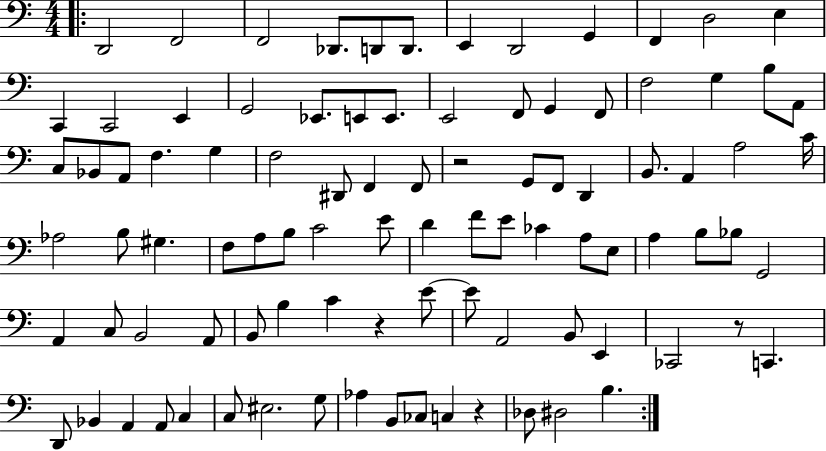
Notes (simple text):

D2/h F2/h F2/h Db2/e. D2/e D2/e. E2/q D2/h G2/q F2/q D3/h E3/q C2/q C2/h E2/q G2/h Eb2/e. E2/e E2/e. E2/h F2/e G2/q F2/e F3/h G3/q B3/e A2/e C3/e Bb2/e A2/e F3/q. G3/q F3/h D#2/e F2/q F2/e R/h G2/e F2/e D2/q B2/e. A2/q A3/h C4/s Ab3/h B3/e G#3/q. F3/e A3/e B3/e C4/h E4/e D4/q F4/e E4/e Cb4/q A3/e E3/e A3/q B3/e Bb3/e G2/h A2/q C3/e B2/h A2/e B2/e B3/q C4/q R/q E4/e E4/e A2/h B2/e E2/q Cb2/h R/e C2/q. D2/e Bb2/q A2/q A2/e C3/q C3/e E#3/h. G3/e Ab3/q B2/e Cb3/e C3/q R/q Db3/e D#3/h B3/q.